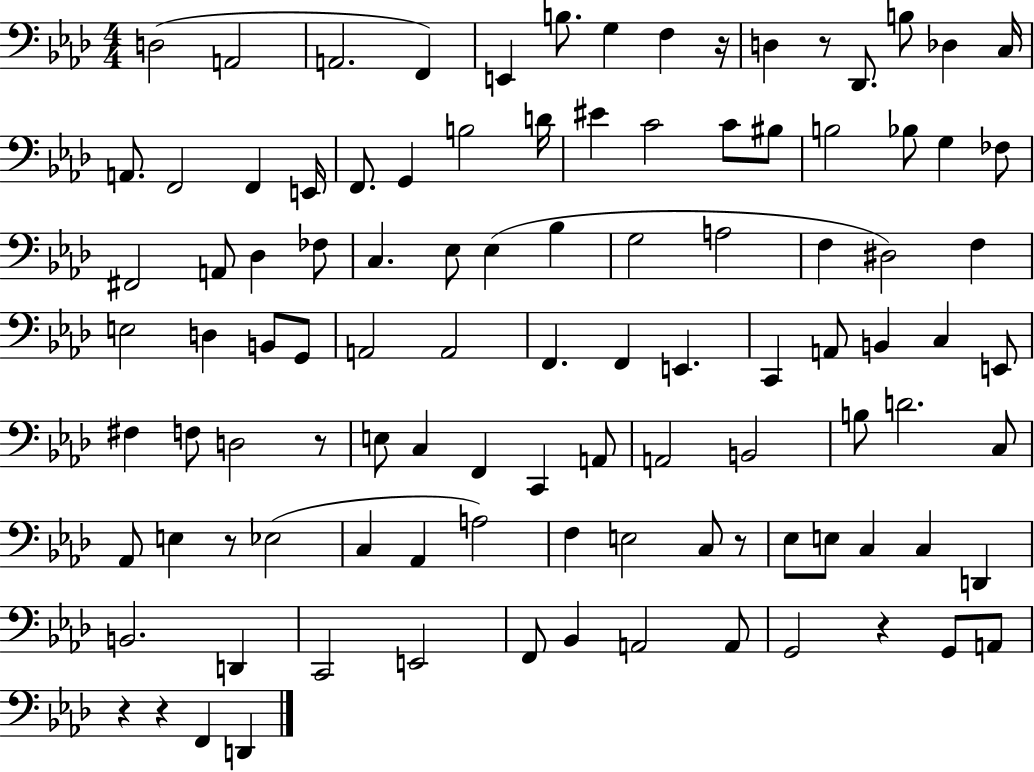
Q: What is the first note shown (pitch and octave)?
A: D3